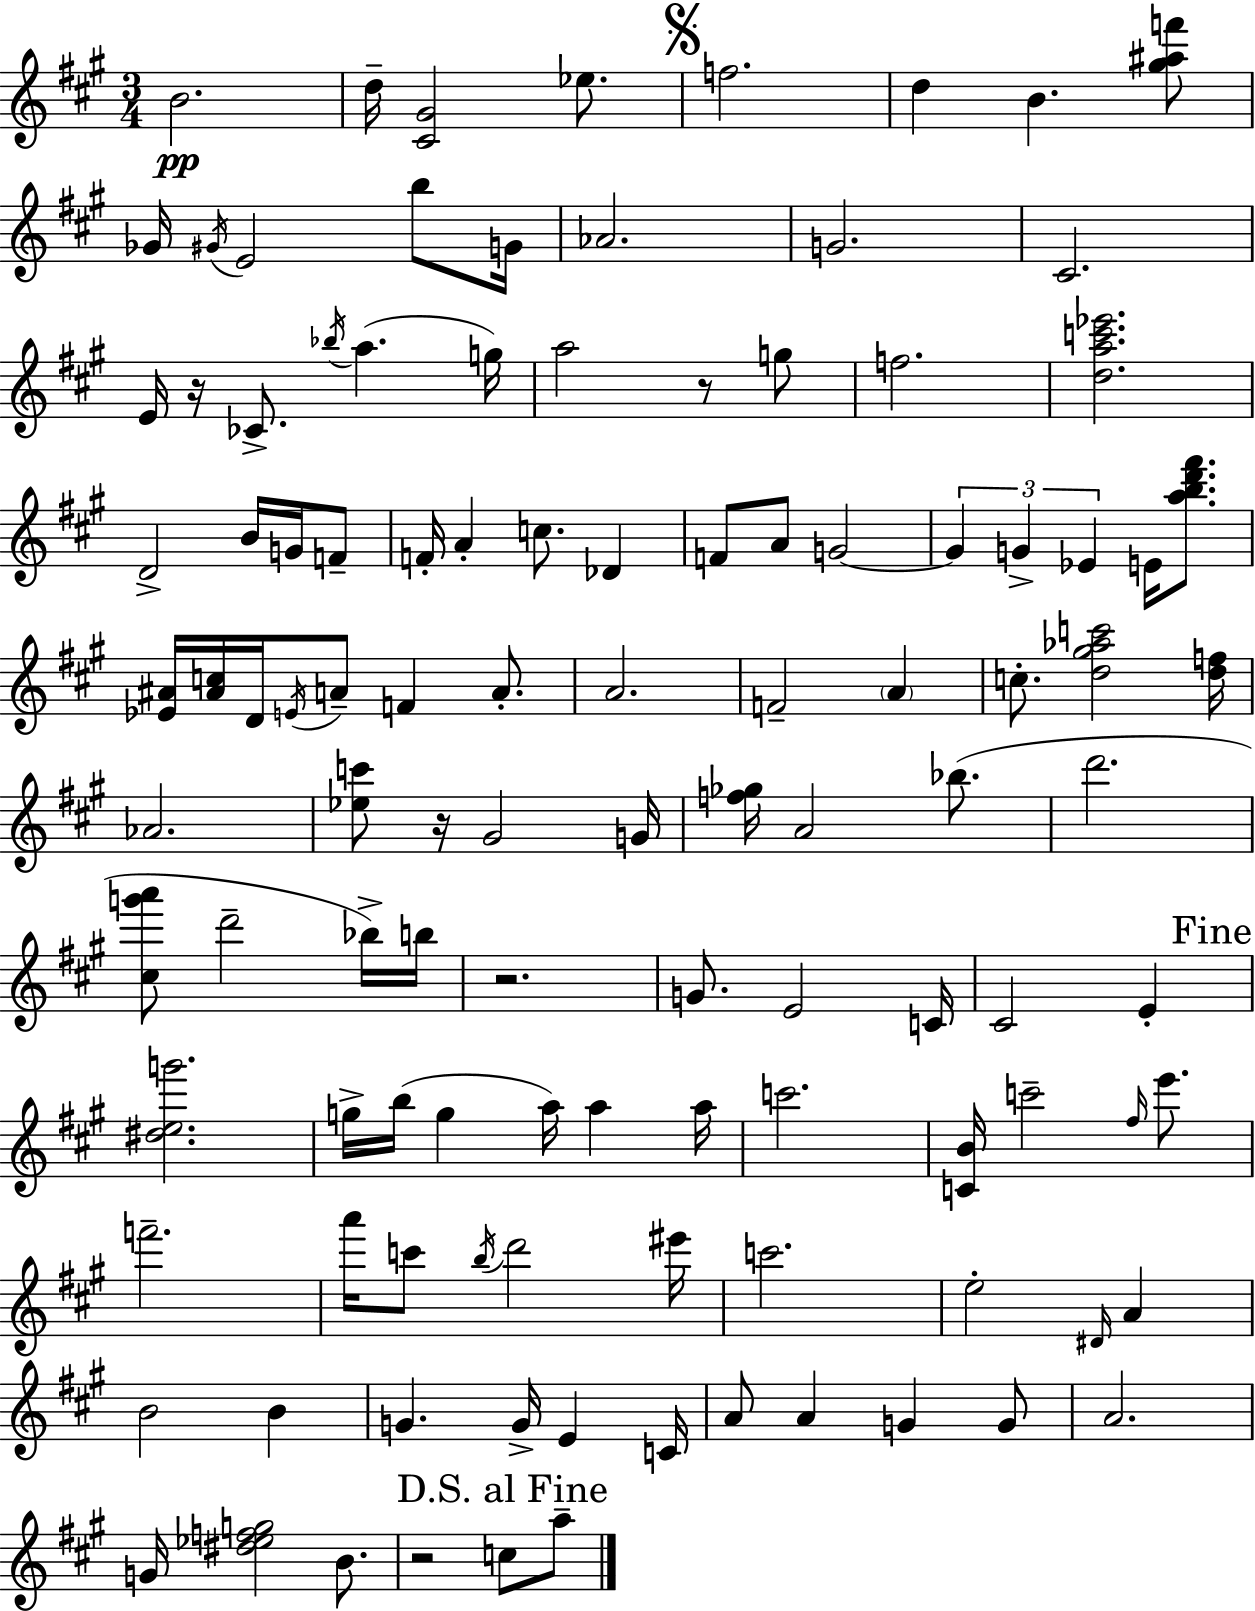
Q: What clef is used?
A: treble